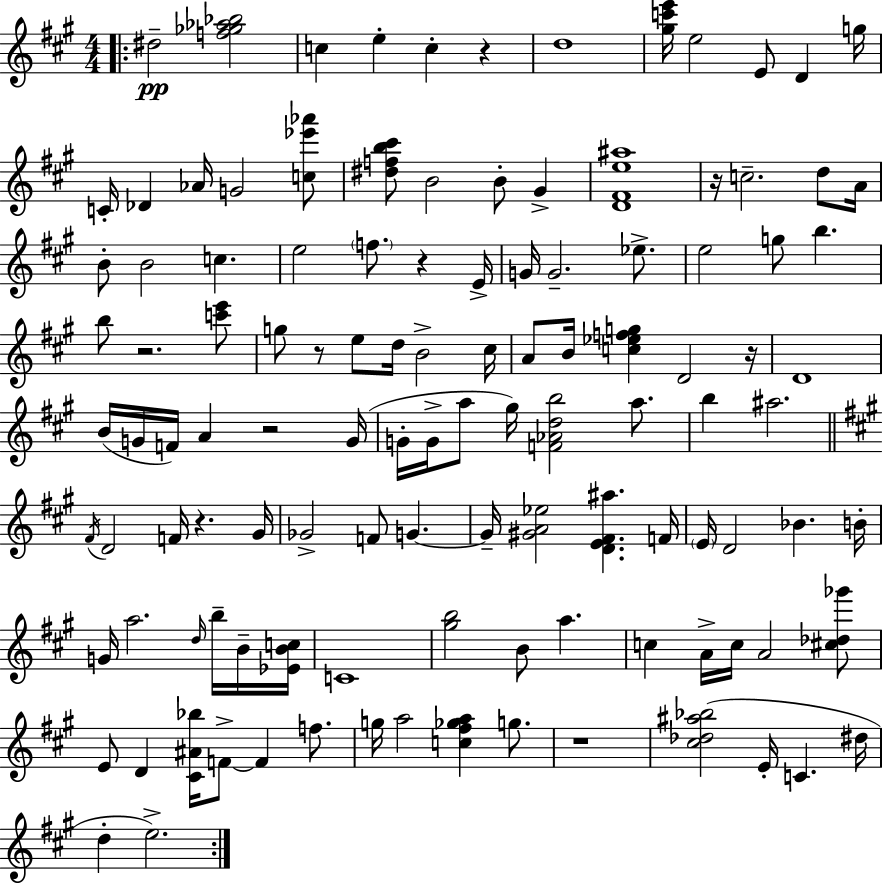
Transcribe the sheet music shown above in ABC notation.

X:1
T:
M:4/4
L:1/8
K:A
|: !pp!!tenuto!^d4 [=f_g_a_b]4 | =c2 .e2 .=c2 z2 | d8 | [g=c'e']/2 e4 E D2 =g/2 |
.=C/2 _D2 _A/2 =G4 [=c_e'_a'] | [^d=fbc'] B4 .B !accent!G2 | [DFe^a]8 | z/2 !tenuto!=c6 d A/2 |
.B B4 =c3 | e4 =f3/2 z2 !accent!E/2 | =G/2 !tenuto!=G6 !accent!_e3/2 | e4 =g b3 |
b z6 [=c'e'] | =g z e d/2 !accent!B4 c/2 | A B/2 [=c_e=f=g]2 D4 z/2 | D8 |
(B/2 =G/2 =F/2) A2 z4 (=G/2 | .=G/2 !accent!=G/2 a ^g/2) [=F_Adb]4 =a3/2 | b2 ^a6 ||
K:A
{/F/2} D4 =F/2 z3 G/2 | !accent!_G4 =F =G3- | !tenuto!=G/2 [^GA_e]4 [D=EF^a]3 =F/2 | E/2 D4 _B3 .=B/2 |
=G/2 a6 {d/2} !tenuto!b/2 !tenuto!B/2 [_EB=c]/2 | =C8 | [gb]4 B a3 | =c2 !accent!A/2 =c/2 A4 [^c_d_g'] |
E D2 [C^A_b]/2 !accent!=F- =F2 =f3/2 | =g/2 a4 [=cf_ga]2 =g3/2 | z8 | ([c_d^a_b]4 .E/2 =C3 ^d/2 |
.d2 !accent!e6) :|